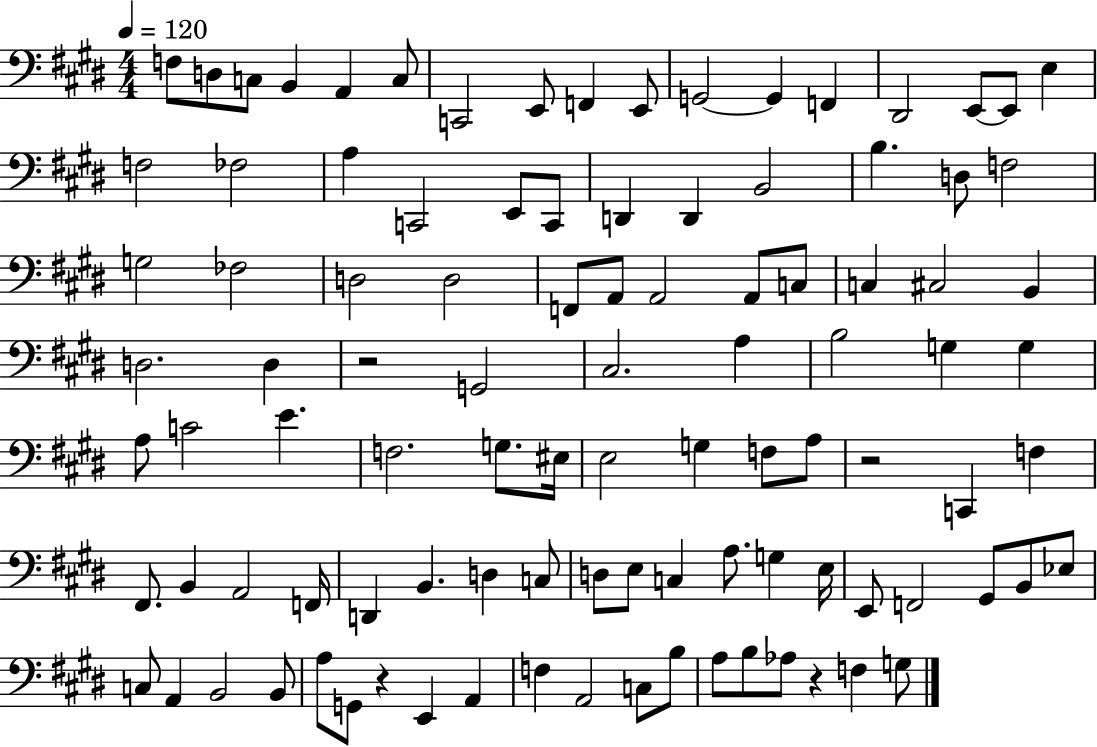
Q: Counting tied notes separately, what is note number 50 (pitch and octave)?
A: A3